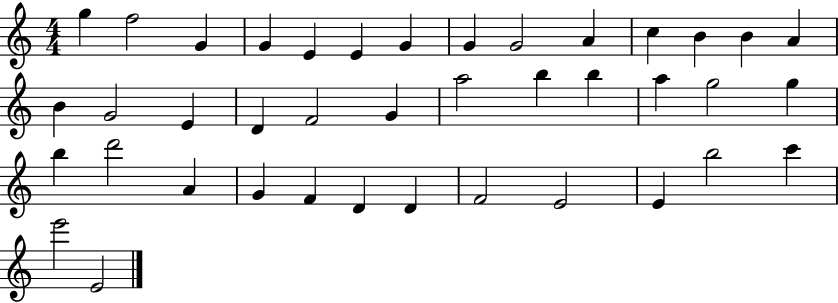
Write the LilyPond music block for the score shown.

{
  \clef treble
  \numericTimeSignature
  \time 4/4
  \key c \major
  g''4 f''2 g'4 | g'4 e'4 e'4 g'4 | g'4 g'2 a'4 | c''4 b'4 b'4 a'4 | \break b'4 g'2 e'4 | d'4 f'2 g'4 | a''2 b''4 b''4 | a''4 g''2 g''4 | \break b''4 d'''2 a'4 | g'4 f'4 d'4 d'4 | f'2 e'2 | e'4 b''2 c'''4 | \break e'''2 e'2 | \bar "|."
}